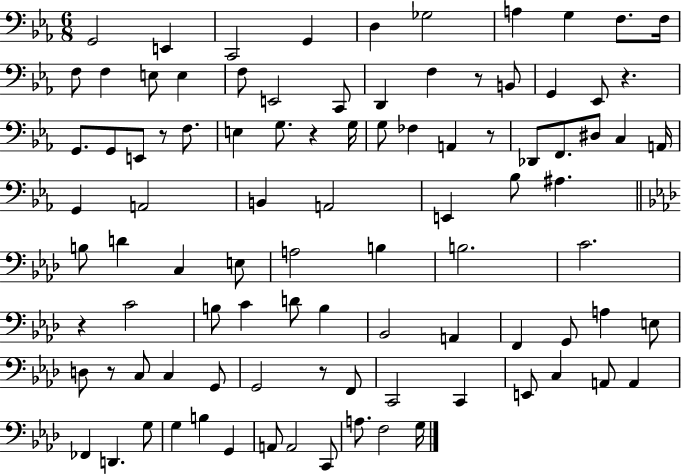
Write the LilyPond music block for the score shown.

{
  \clef bass
  \numericTimeSignature
  \time 6/8
  \key ees \major
  g,2 e,4 | c,2 g,4 | d4 ges2 | a4 g4 f8. f16 | \break f8 f4 e8 e4 | f8 e,2 c,8 | d,4 f4 r8 b,8 | g,4 ees,8 r4. | \break g,8. g,8 e,8 r8 f8. | e4 g8. r4 g16 | g8 fes4 a,4 r8 | des,8 f,8. dis8 c4 a,16 | \break g,4 a,2 | b,4 a,2 | e,4 bes8 ais4. | \bar "||" \break \key aes \major b8 d'4 c4 e8 | a2 b4 | b2. | c'2. | \break r4 c'2 | b8 c'4 d'8 b4 | bes,2 a,4 | f,4 g,8 a4 e8 | \break d8 r8 c8 c4 g,8 | g,2 r8 f,8 | c,2 c,4 | e,8 c4 a,8 a,4 | \break fes,4 d,4. g8 | g4 b4 g,4 | a,8 a,2 c,8 | a8. f2 g16 | \break \bar "|."
}